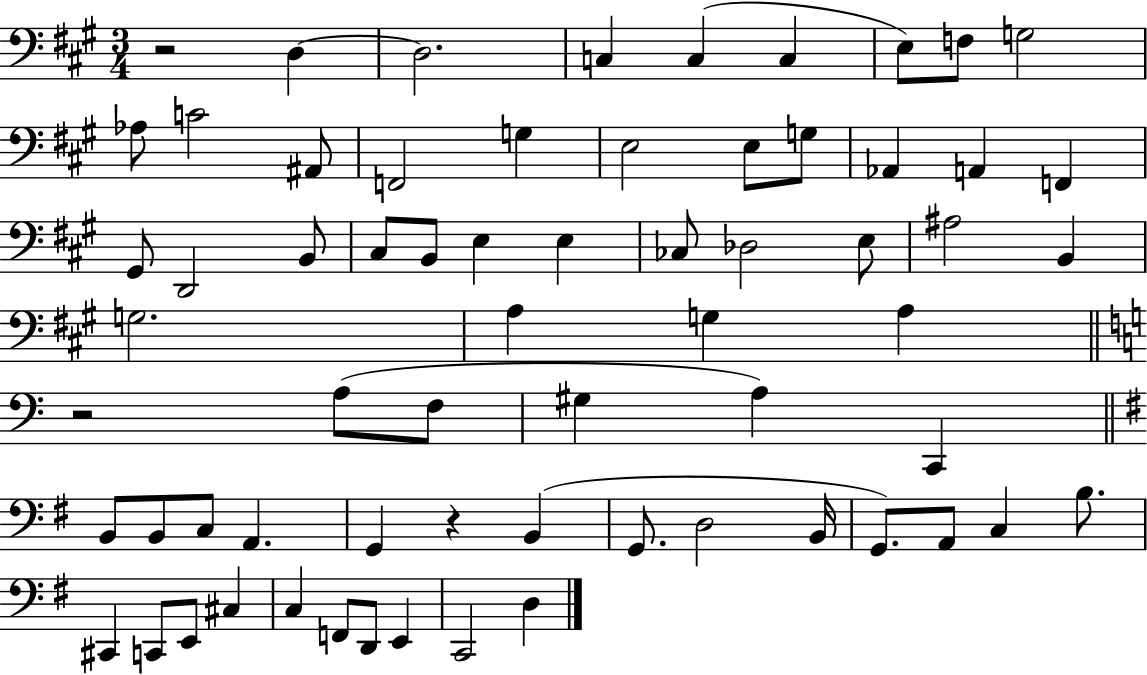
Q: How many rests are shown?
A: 3